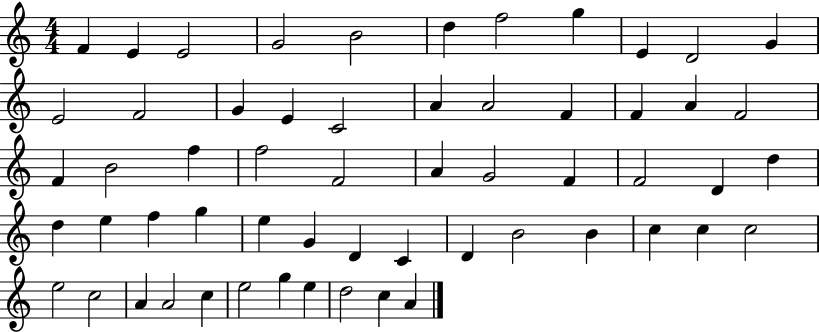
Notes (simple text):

F4/q E4/q E4/h G4/h B4/h D5/q F5/h G5/q E4/q D4/h G4/q E4/h F4/h G4/q E4/q C4/h A4/q A4/h F4/q F4/q A4/q F4/h F4/q B4/h F5/q F5/h F4/h A4/q G4/h F4/q F4/h D4/q D5/q D5/q E5/q F5/q G5/q E5/q G4/q D4/q C4/q D4/q B4/h B4/q C5/q C5/q C5/h E5/h C5/h A4/q A4/h C5/q E5/h G5/q E5/q D5/h C5/q A4/q